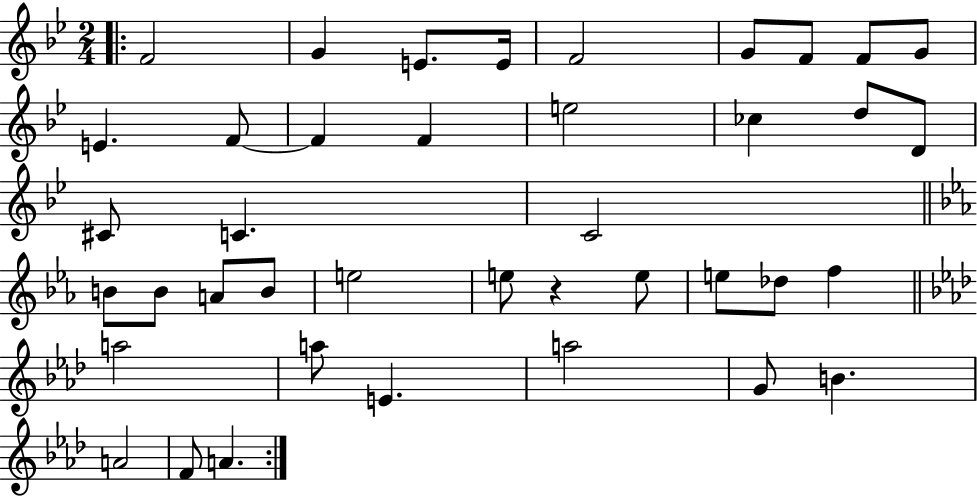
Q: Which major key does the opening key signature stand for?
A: Bb major